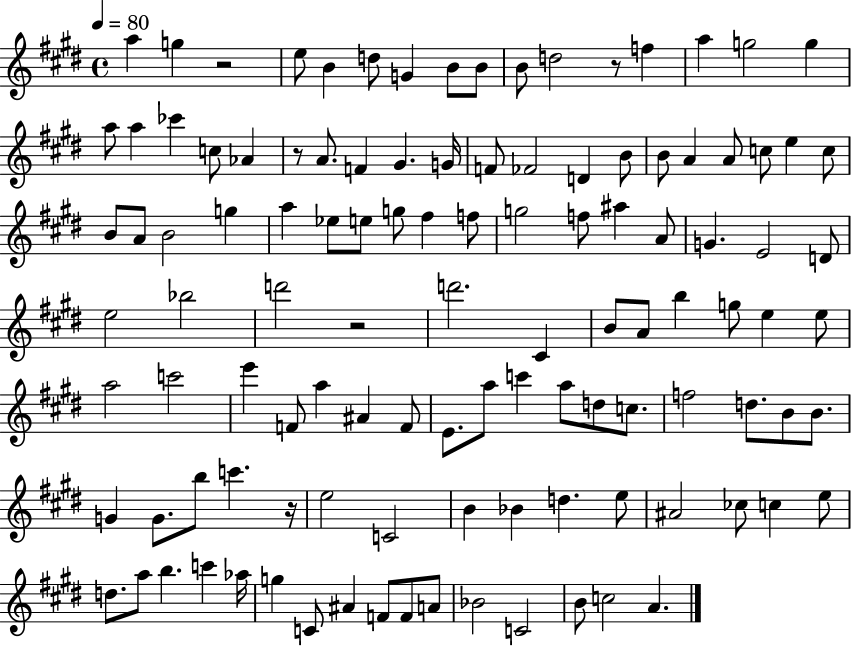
A5/q G5/q R/h E5/e B4/q D5/e G4/q B4/e B4/e B4/e D5/h R/e F5/q A5/q G5/h G5/q A5/e A5/q Cb6/q C5/e Ab4/q R/e A4/e. F4/q G#4/q. G4/s F4/e Fb4/h D4/q B4/e B4/e A4/q A4/e C5/e E5/q C5/e B4/e A4/e B4/h G5/q A5/q Eb5/e E5/e G5/e F#5/q F5/e G5/h F5/e A#5/q A4/e G4/q. E4/h D4/e E5/h Bb5/h D6/h R/h D6/h. C#4/q B4/e A4/e B5/q G5/e E5/q E5/e A5/h C6/h E6/q F4/e A5/q A#4/q F4/e E4/e. A5/e C6/q A5/e D5/e C5/e. F5/h D5/e. B4/e B4/e. G4/q G4/e. B5/e C6/q. R/s E5/h C4/h B4/q Bb4/q D5/q. E5/e A#4/h Cb5/e C5/q E5/e D5/e. A5/e B5/q. C6/q Ab5/s G5/q C4/e A#4/q F4/e F4/e A4/e Bb4/h C4/h B4/e C5/h A4/q.